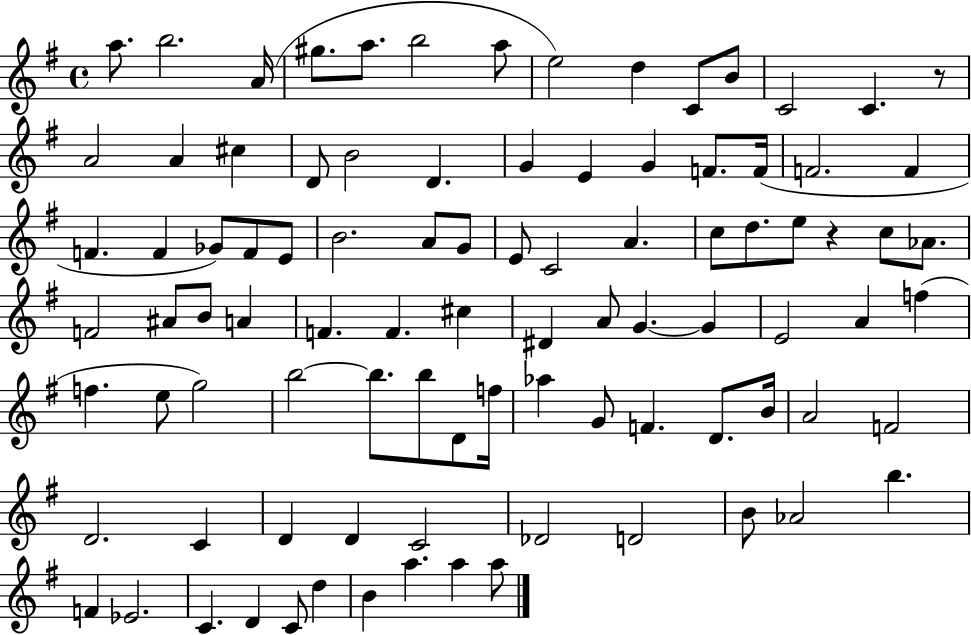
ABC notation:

X:1
T:
M:C
L:1/8
K:G
a3/2 b6 (A/2 | ^g3/2 a3/2 b4 a | e4) d2 C B | C4 C3 z |
A4 A2 ^c2 | D B4 D3 | G2 E2 G2 =F3/2 (=F/2 | =F6 =F2 |
=F3 =F2 _G) =F E | B6 A G | E C4 A3 | c d3/2 e z2 c _A3/2 |
=F4 ^A B =A2 | =F3 =F3 ^c2 | ^D2 A G3- G2 | E4 A2 (=f2 |
=f3 e g4) | b4- b3/2 b D =f/2 | _a2 G =F3 D3/2 B/2 | A4 =F4 |
D6 C2 | D2 D2 C4 | _D4 =D4 | B _A4 b3 |
=F2 _E6 | C3 D2 C d2 | B2 a3 a2 a |]